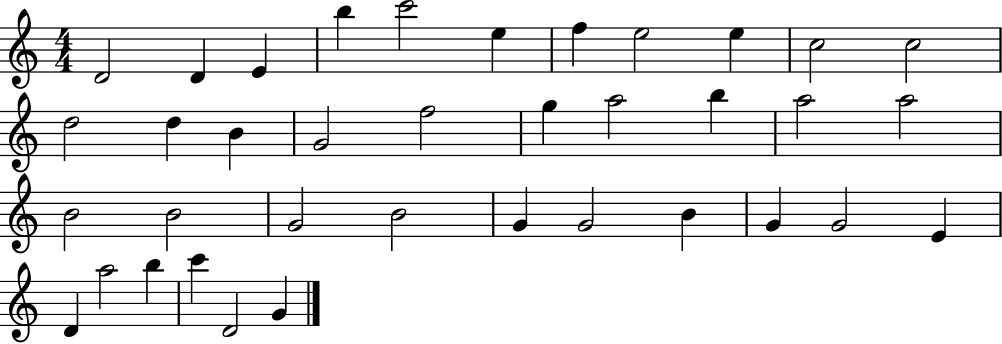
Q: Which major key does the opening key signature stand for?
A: C major